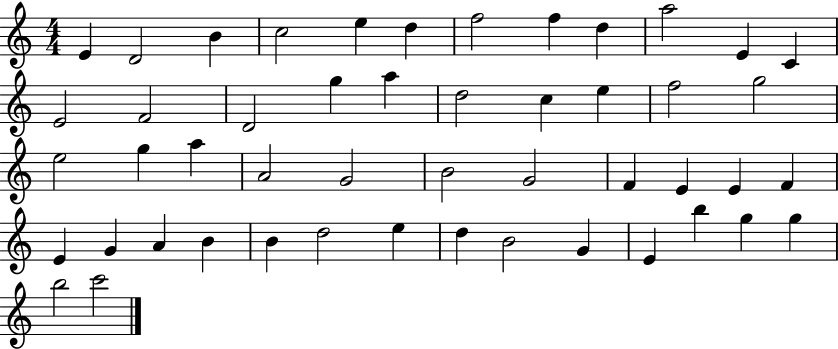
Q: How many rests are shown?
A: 0